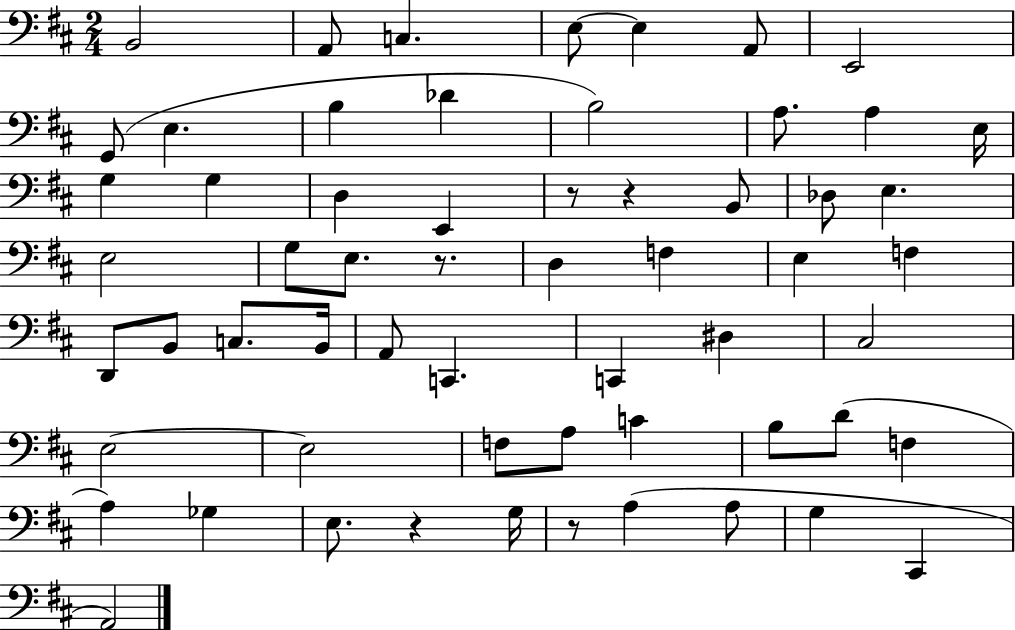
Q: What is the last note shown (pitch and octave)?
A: A2